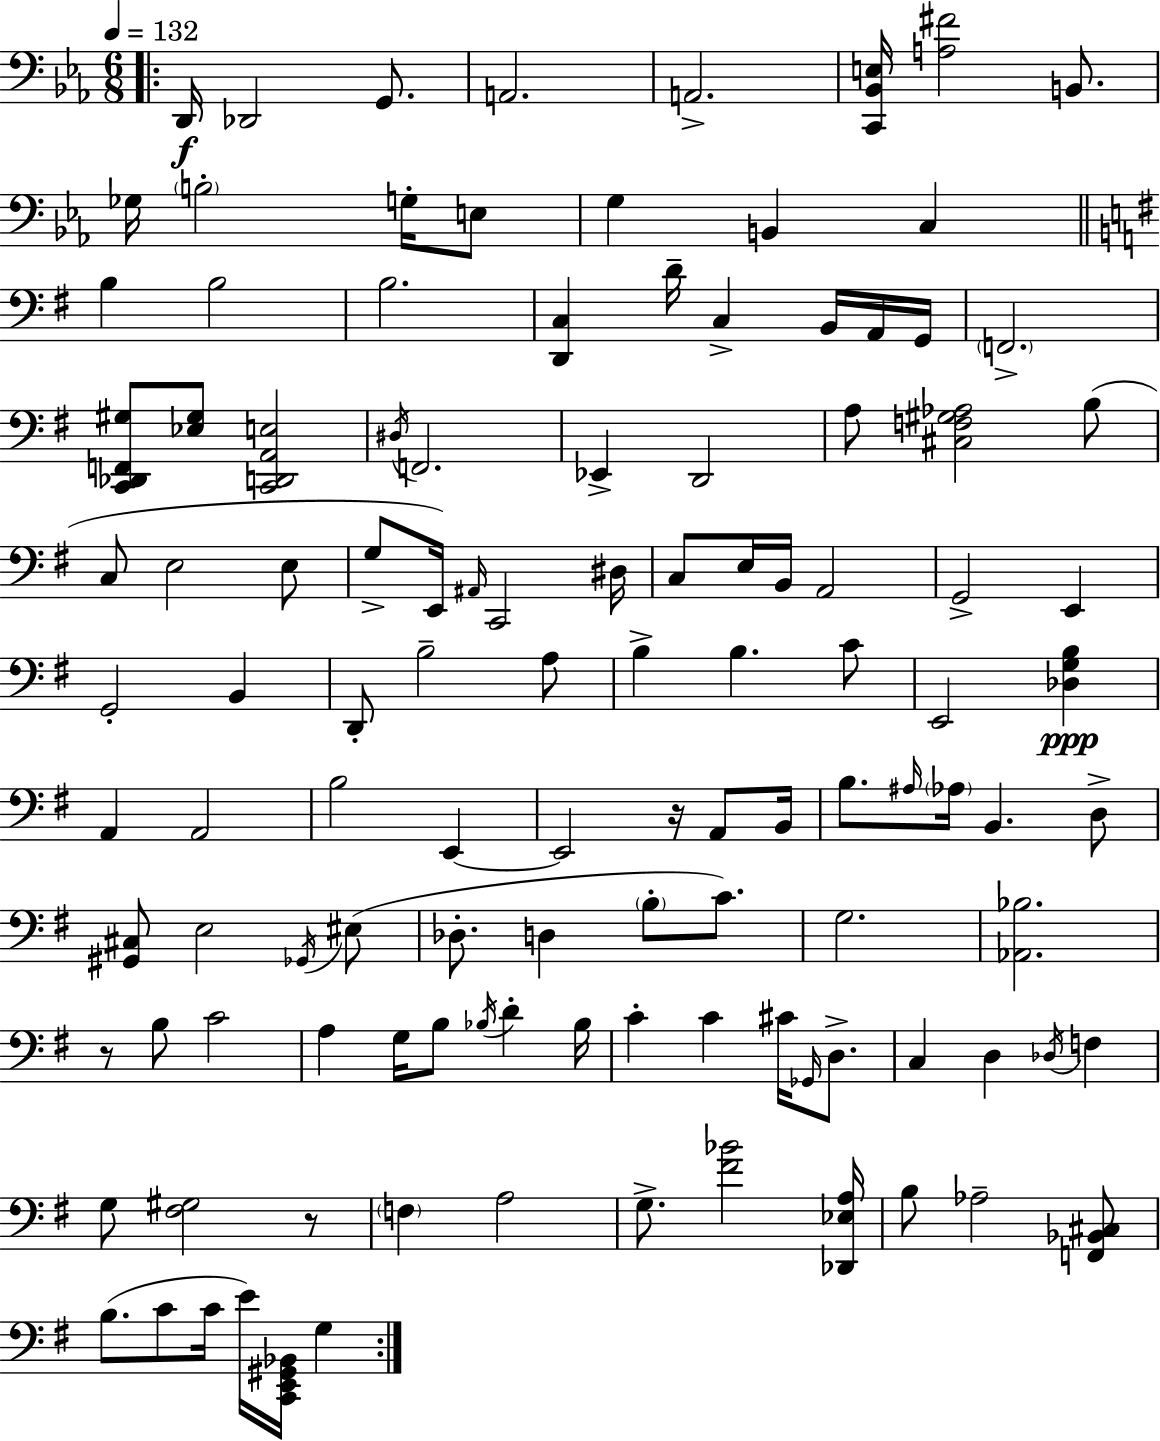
X:1
T:
M:6/8
L:1/8
Q:1/4=132
K:Cm clef=bass
|: !f!D,,/2 _D,,4 G,,3/2 | =A,,6 | !accent!=A,,6 | [C,,B,,=E,]/2 [=A,^F]4 =B,,3/2 |
_G,/2 .=B,4 .=G,/2 =E, | G,2 =B,,2 C,2 ||
K:Em clef=bass
B,2 B,4 | B,6 | [D,,C,]2 !tenuto!D/2 !accent!C,2 B,,/2 A,,/2 G,,/2 | !accent!=F,,6 |
[C,,_D,,=F,,^G,] [_E,^G,] [C,,=D,,A,,=E,]4 | {/^D,/2} =F,,6 | !accent!_E,,2 D,,4 | A, [^C,=F,^G,_A,]4 (B, |
C, E,4 E, | !accent!G, E,,/2) {^A,,/2} C,,4 ^D,/2 | C, E,/2 B,,/2 A,,4 | !accent!G,,4 E,,2 |
.G,,4 B,,2 | .D,, !tenuto!B,4 A, | !accent!B,2 B,3 C | E,,4 !ppp![_D,G,B,]2 |
A,,2 A,,4 | B,4 E,,2- | E,,4 z/2 A,, B,,/2 | B,3/2 {^A,/2} _A,/2 B,,3 !accent!D, |
[^G,,^C,] E,4 {/_G,,/2} (^E, | ._D,3/2 =D,2 .B, C3/2) | G,6 | [_A,,_B,]6 |
z B, C4 | A,2 G,/2 B, {/_B,/2} .D2 _B,/2 | .C2 C2 ^C/2 {_G,,/2} !accent!D,3/2 | C,2 D,2 {/_D,/2} =F,2 |
G, [F,^G,]4 z | =F,2 A,4 | !accent!G,3/2 [F_B]4 [_D,,_E,A,]/2 | B, !tenuto!_A,4 [=F,,_B,,^C,] |
(B,3/2 C C/2 E/2) [C,,E,,^G,,_B,,]/2 =G,2 :|